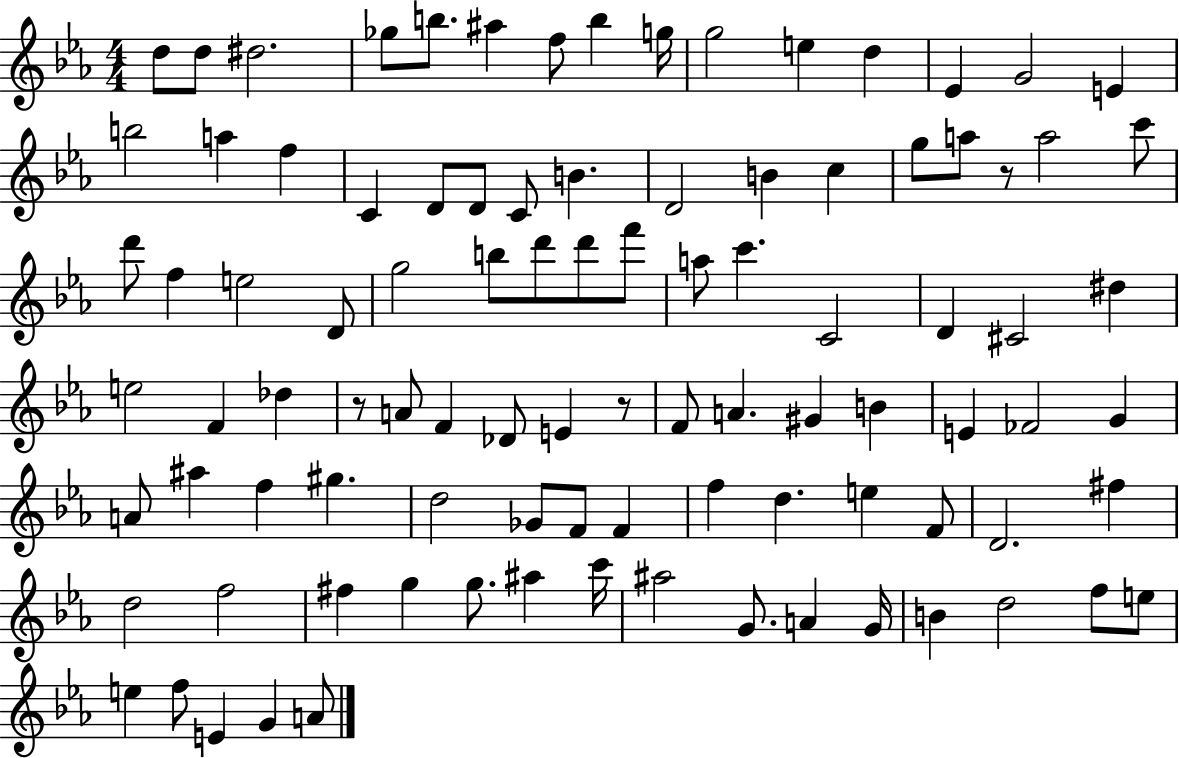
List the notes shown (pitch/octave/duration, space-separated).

D5/e D5/e D#5/h. Gb5/e B5/e. A#5/q F5/e B5/q G5/s G5/h E5/q D5/q Eb4/q G4/h E4/q B5/h A5/q F5/q C4/q D4/e D4/e C4/e B4/q. D4/h B4/q C5/q G5/e A5/e R/e A5/h C6/e D6/e F5/q E5/h D4/e G5/h B5/e D6/e D6/e F6/e A5/e C6/q. C4/h D4/q C#4/h D#5/q E5/h F4/q Db5/q R/e A4/e F4/q Db4/e E4/q R/e F4/e A4/q. G#4/q B4/q E4/q Fb4/h G4/q A4/e A#5/q F5/q G#5/q. D5/h Gb4/e F4/e F4/q F5/q D5/q. E5/q F4/e D4/h. F#5/q D5/h F5/h F#5/q G5/q G5/e. A#5/q C6/s A#5/h G4/e. A4/q G4/s B4/q D5/h F5/e E5/e E5/q F5/e E4/q G4/q A4/e